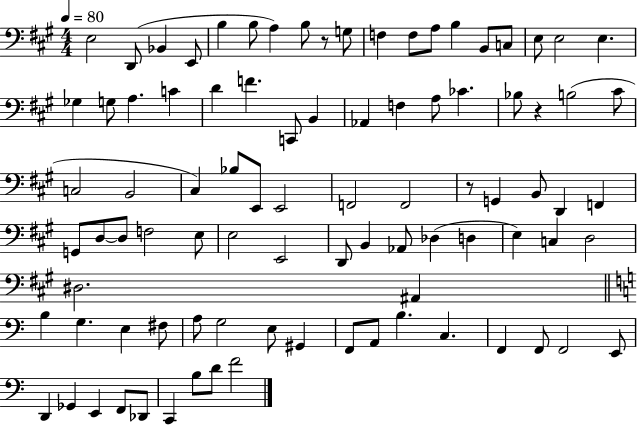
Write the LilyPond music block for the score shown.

{
  \clef bass
  \numericTimeSignature
  \time 4/4
  \key a \major
  \tempo 4 = 80
  e2 d,8( bes,4 e,8 | b4 b8 a4) b8 r8 g8 | f4 f8 a8 b4 b,8 c8 | e8 e2 e4. | \break ges4 g8 a4. c'4 | d'4 f'4. c,8 b,4 | aes,4 f4 a8 ces'4. | bes8 r4 b2( cis'8 | \break c2 b,2 | cis4) bes8 e,8 e,2 | f,2 f,2 | r8 g,4 b,8 d,4 f,4 | \break g,8 d8~ d8 f2 e8 | e2 e,2 | d,8 b,4 aes,8 des4( d4 | e4) c4 d2 | \break dis2. ais,4 | \bar "||" \break \key c \major b4 g4. e4 fis8 | a8 g2 e8 gis,4 | f,8 a,8 b4. c4. | f,4 f,8 f,2 e,8 | \break d,4 ges,4 e,4 f,8 des,8 | c,4 b8 d'8 f'2 | \bar "|."
}